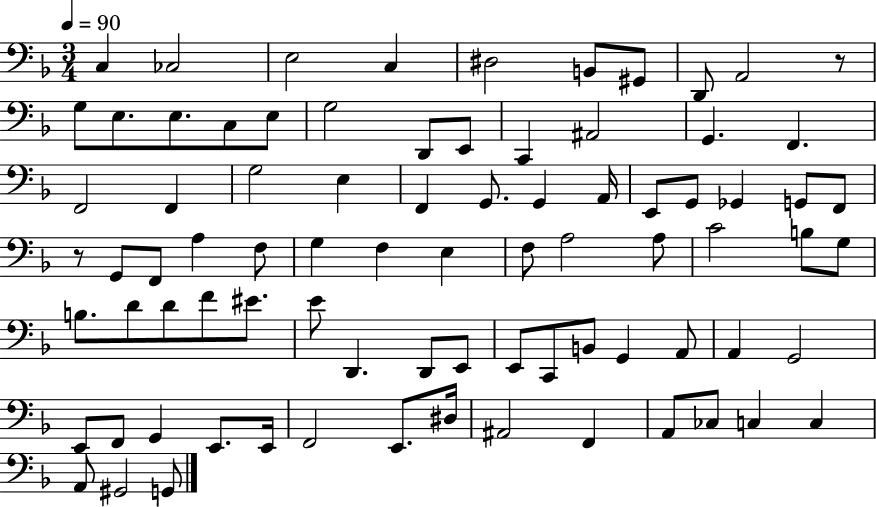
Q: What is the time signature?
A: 3/4